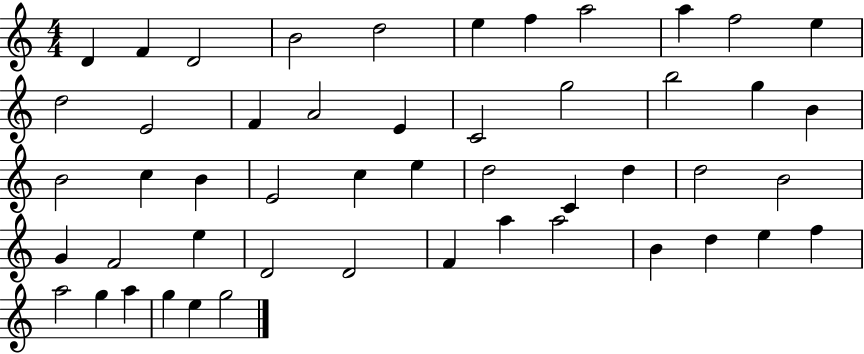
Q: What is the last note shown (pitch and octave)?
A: G5